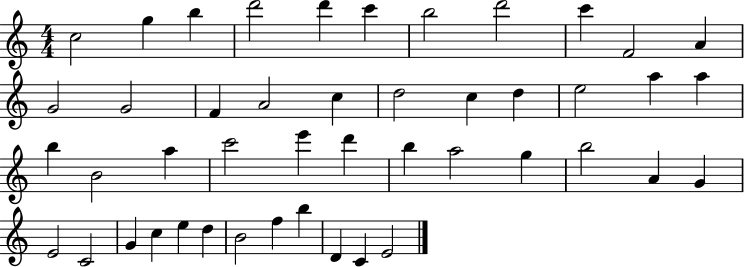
{
  \clef treble
  \numericTimeSignature
  \time 4/4
  \key c \major
  c''2 g''4 b''4 | d'''2 d'''4 c'''4 | b''2 d'''2 | c'''4 f'2 a'4 | \break g'2 g'2 | f'4 a'2 c''4 | d''2 c''4 d''4 | e''2 a''4 a''4 | \break b''4 b'2 a''4 | c'''2 e'''4 d'''4 | b''4 a''2 g''4 | b''2 a'4 g'4 | \break e'2 c'2 | g'4 c''4 e''4 d''4 | b'2 f''4 b''4 | d'4 c'4 e'2 | \break \bar "|."
}